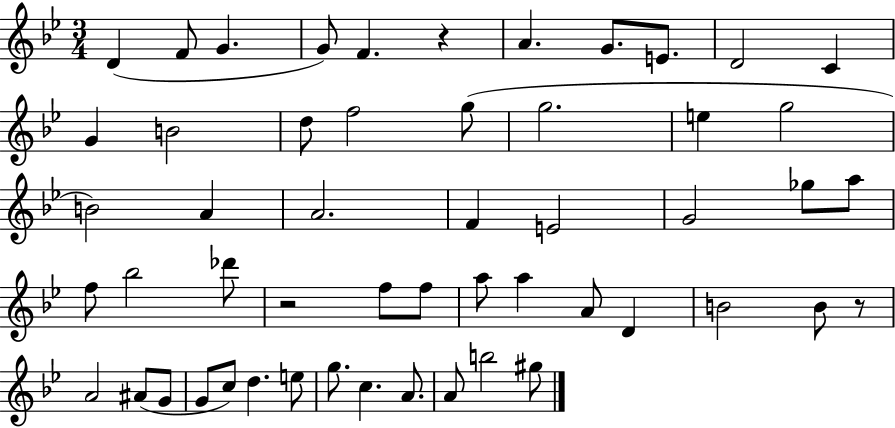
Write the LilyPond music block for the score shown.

{
  \clef treble
  \numericTimeSignature
  \time 3/4
  \key bes \major
  d'4( f'8 g'4. | g'8) f'4. r4 | a'4. g'8. e'8. | d'2 c'4 | \break g'4 b'2 | d''8 f''2 g''8( | g''2. | e''4 g''2 | \break b'2) a'4 | a'2. | f'4 e'2 | g'2 ges''8 a''8 | \break f''8 bes''2 des'''8 | r2 f''8 f''8 | a''8 a''4 a'8 d'4 | b'2 b'8 r8 | \break a'2 ais'8( g'8 | g'8 c''8) d''4. e''8 | g''8. c''4. a'8. | a'8 b''2 gis''8 | \break \bar "|."
}